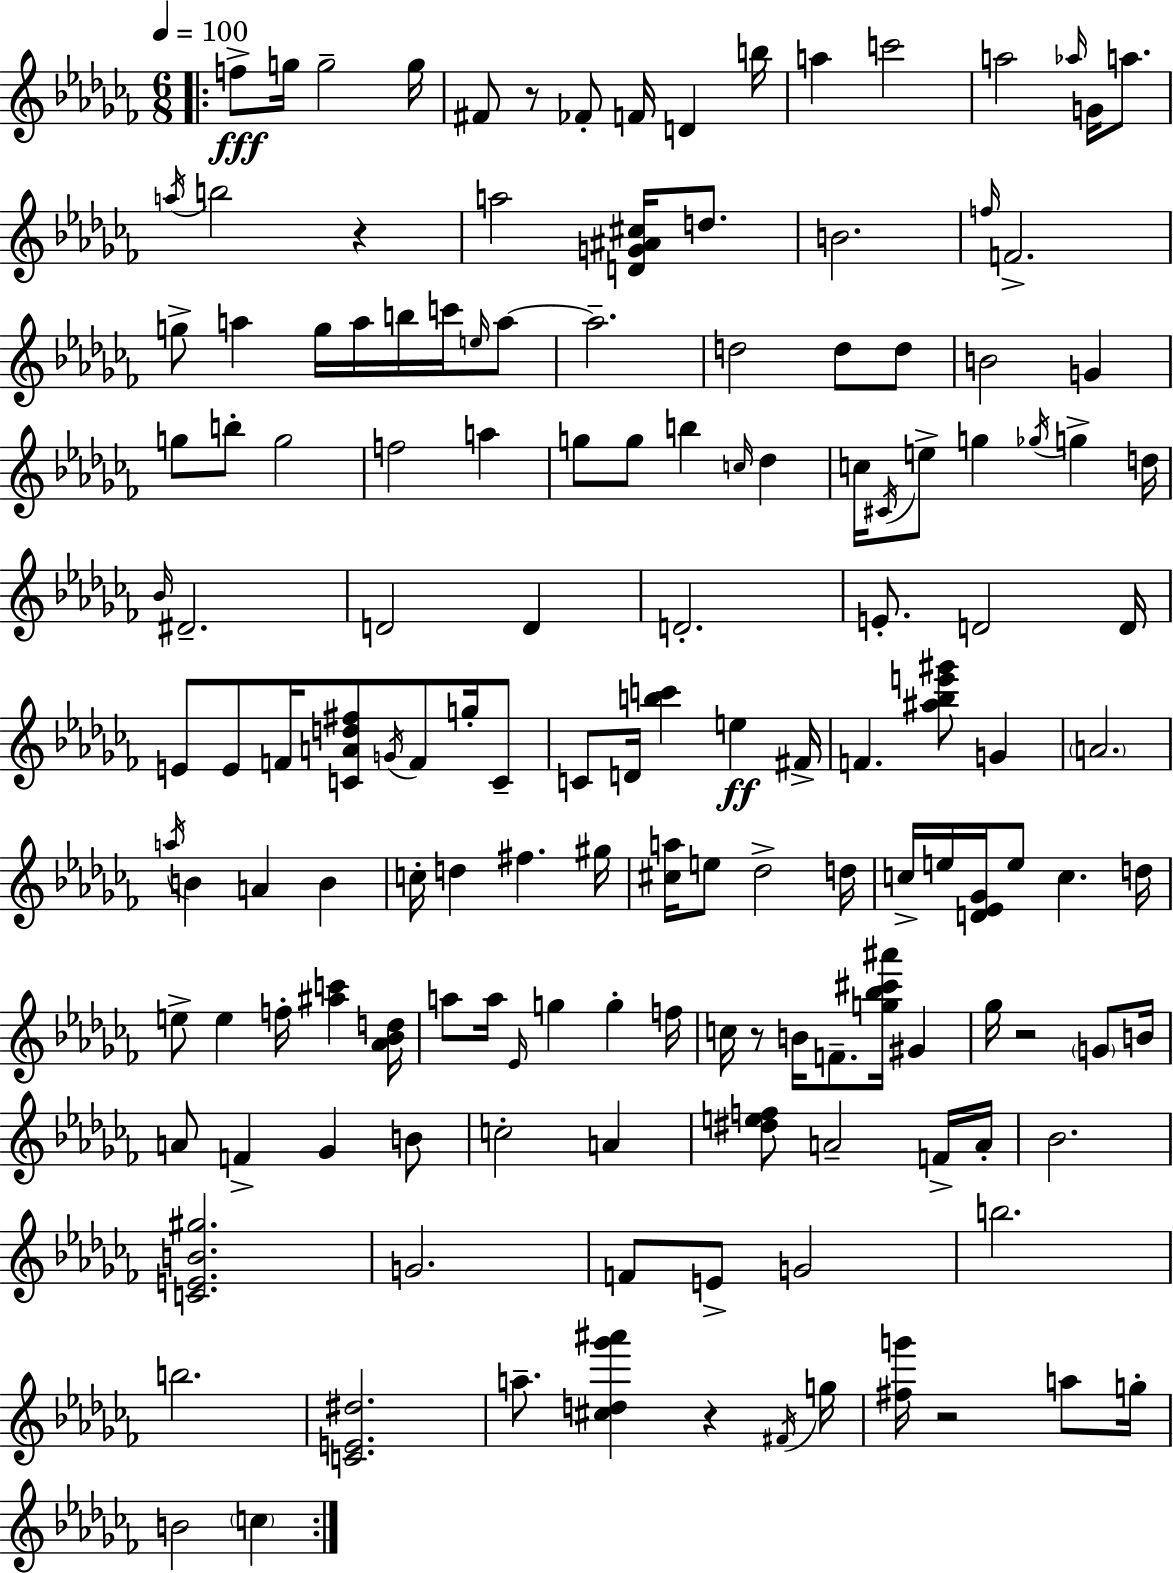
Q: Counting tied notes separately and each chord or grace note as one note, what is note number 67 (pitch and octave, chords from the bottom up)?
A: G4